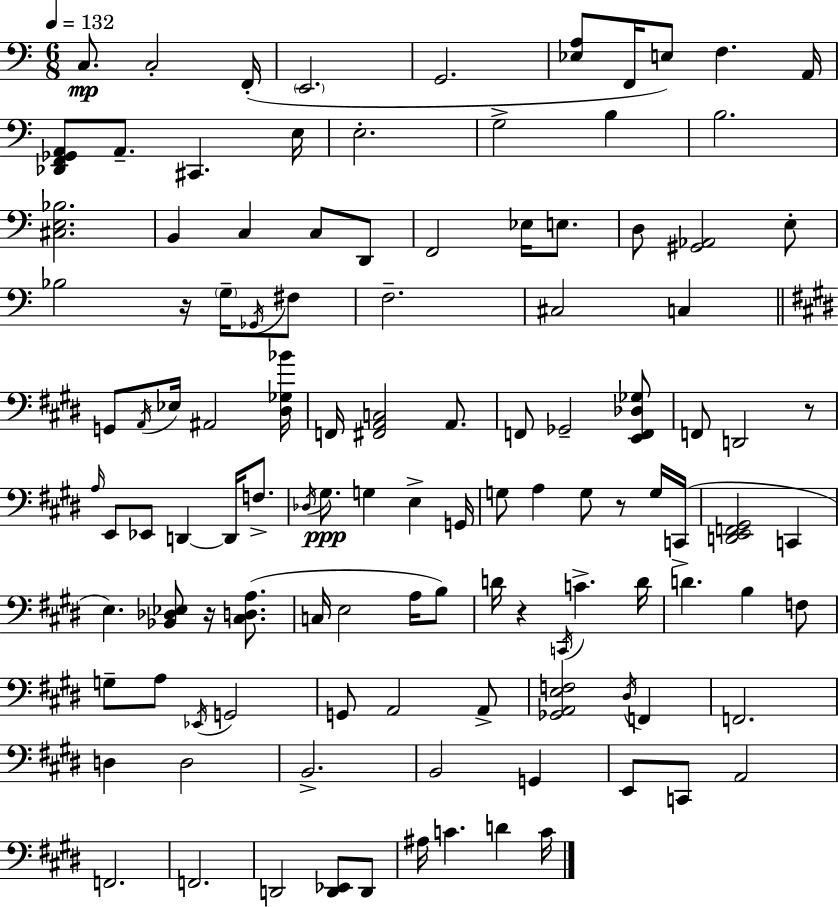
{
  \clef bass
  \numericTimeSignature
  \time 6/8
  \key c \major
  \tempo 4 = 132
  c8.\mp c2-. f,16-.( | \parenthesize e,2. | g,2. | <ees a>8 f,16 e8) f4. a,16 | \break <des, f, ges, a,>8 a,8.-- cis,4. e16 | e2.-. | g2-> b4 | b2. | \break <cis e bes>2. | b,4 c4 c8 d,8 | f,2 ees16 e8. | d8 <gis, aes,>2 e8-. | \break bes2 r16 \parenthesize g16-- \acciaccatura { ges,16 } fis8 | f2.-- | cis2 c4 | \bar "||" \break \key e \major g,8 \acciaccatura { a,16 } ees16 ais,2 <dis ges bes'>16 | f,16 <fis, a, c>2 a,8. | f,8 ges,2-- <e, f, des ges>8 | f,8 d,2 r8 | \break \grace { a16 } e,8 ees,8 d,4~ d,16 f8.-> | \acciaccatura { des16 }\ppp gis8. g4 e4-> g,16 | g8 a4 g8 r8 g16 c,16->( | <d, e, f, gis,>2 c,4 | \break e4.) <bes, des ees>8 r16 <cis d a>8.( | c16 e2 a16 b8) | d'16 r4 \acciaccatura { c,16 } c'4.-> d'16 | d'4. b4 f8 | \break g8-- a8 \acciaccatura { ees,16 } g,2 | g,8 a,2 a,8-> | <ges, a, e f>2 \acciaccatura { dis16 } f,4 | f,2. | \break d4 d2 | b,2.-> | b,2 g,4 | e,8 c,8 a,2 | \break f,2. | f,2. | d,2 <d, ees,>8 d,8 | ais16 c'4. d'4 c'16 | \break \bar "|."
}